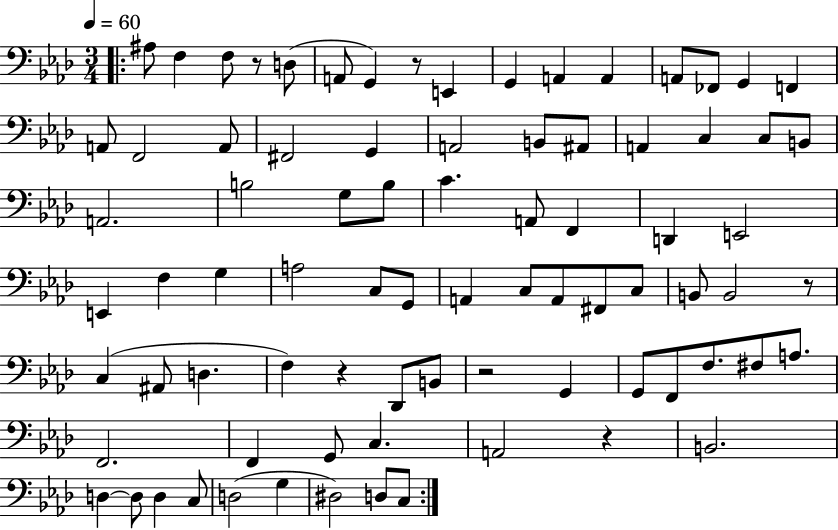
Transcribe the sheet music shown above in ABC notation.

X:1
T:
M:3/4
L:1/8
Q:1/4=60
K:Ab clef=bass
|: ^A, F,2 F, z (=D, | =A,, G,,2) z =E,,2 | G,,2 =A,,2 =A,,2 | =A,, _F,, G,,2 =F,,2 |
=A,, F,,4 =A,, | ^F,,4 G,,2 | =A,,4 =B,, ^A,, | =A,,2 C,2 C, =B,, |
=A,,6 | =B,4 G, =B, | C3 =A,, F,,2 | =D,,2 =E,,4 |
=E,,2 F,2 G,2 | =A,4 C, G,, | =A,,2 C, =A,, ^F,, C, | =B,, =B,,4 z |
(C,2 ^A,, =D,3 | F,2) z2 D,, =B,, | z4 G,,2 | G,, F,, F,3/2 ^F, =A,3/2 |
F,,6 | F,,2 G,, C,3 | =A,,4 z2 | =B,,6 |
=D,2- =D, =D,2 C, | (=D,4 G,2 | ^D,4) =D, C, :|